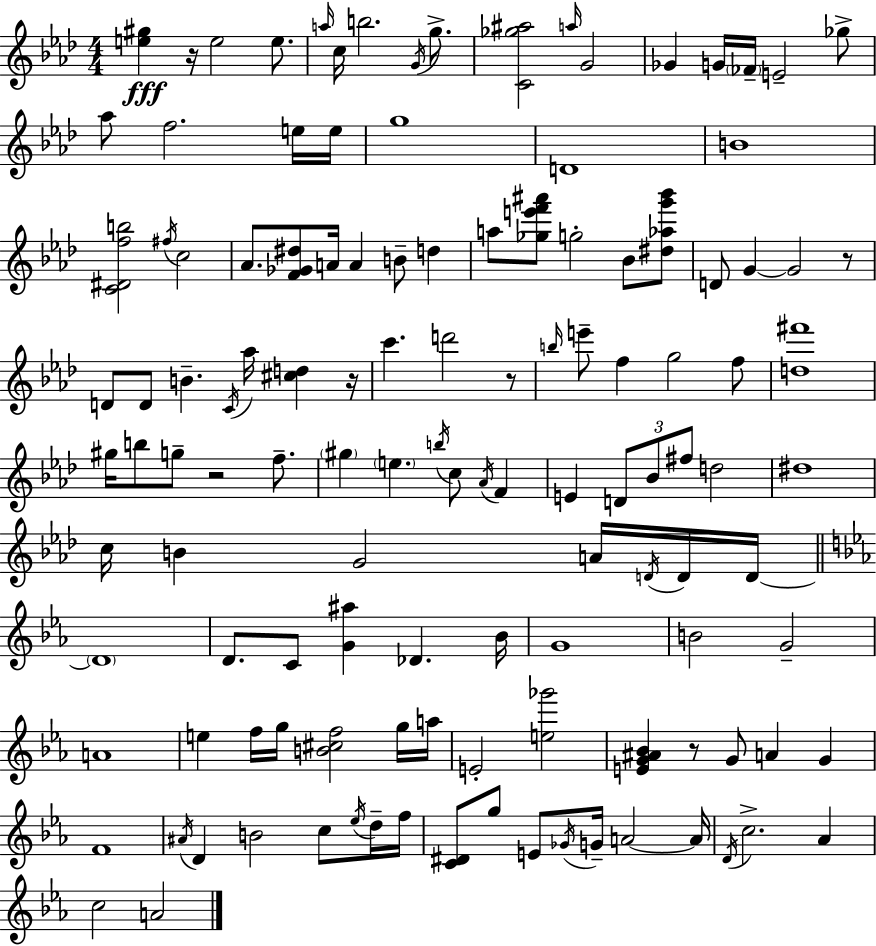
{
  \clef treble
  \numericTimeSignature
  \time 4/4
  \key aes \major
  <e'' gis''>4\fff r16 e''2 e''8. | \grace { a''16 } c''16 b''2. \acciaccatura { g'16 } g''8.-> | <c' ges'' ais''>2 \grace { a''16 } g'2 | ges'4 g'16 \parenthesize fes'16-- e'2-- ges''8-> | \break aes''8 f''2. e''16 e''16 | g''1 | d'1 | b'1 | \break <c' dis' f'' b''>2 \acciaccatura { fis''16 } c''2 | aes'8. <f' ges' dis''>8 a'16 a'4 b'8-- d''4 | a''8 <ges'' e''' f''' ais'''>8 g''2-. bes'8 <dis'' aes'' g''' bes'''>8 | d'8 g'4~ g'2 r8 | \break d'8 d'8 b'4.-- \acciaccatura { c'16 } aes''16 <cis'' d''>4 r16 | c'''4. d'''2 r8 | \grace { b''16 } e'''8-- f''4 g''2 f''8 | <d'' fis'''>1 | \break gis''16 b''8 g''8-- r2 f''8.-- | \parenthesize gis''4 \parenthesize e''4. \acciaccatura { b''16 } c''8 \acciaccatura { aes'16 } f'4 | e'4 \tuplet 3/2 { d'8 bes'8 fis''8 } d''2 | dis''1 | \break c''16 b'4 g'2 a'16 \acciaccatura { d'16 } d'16 d'16~ | \bar "||" \break \key c \minor \parenthesize d'1 | d'8. c'8 <g' ais''>4 des'4. bes'16 | g'1 | b'2 g'2-- | \break a'1 | e''4 f''16 g''16 <b' cis'' f''>2 g''16 a''16 | e'2-. <e'' ges'''>2 | <e' g' ais' bes'>4 r8 g'8 a'4 g'4 | \break f'1 | \acciaccatura { ais'16 } d'4 b'2 c''8 \acciaccatura { ees''16 } d''16-- f''16 | <c' dis'>8 g''8 e'8 \acciaccatura { ges'16 } g'16-- a'2~ a'16 | \acciaccatura { d'16 } c''2.-> aes'4 | \break c''2 a'2 | \bar "|."
}